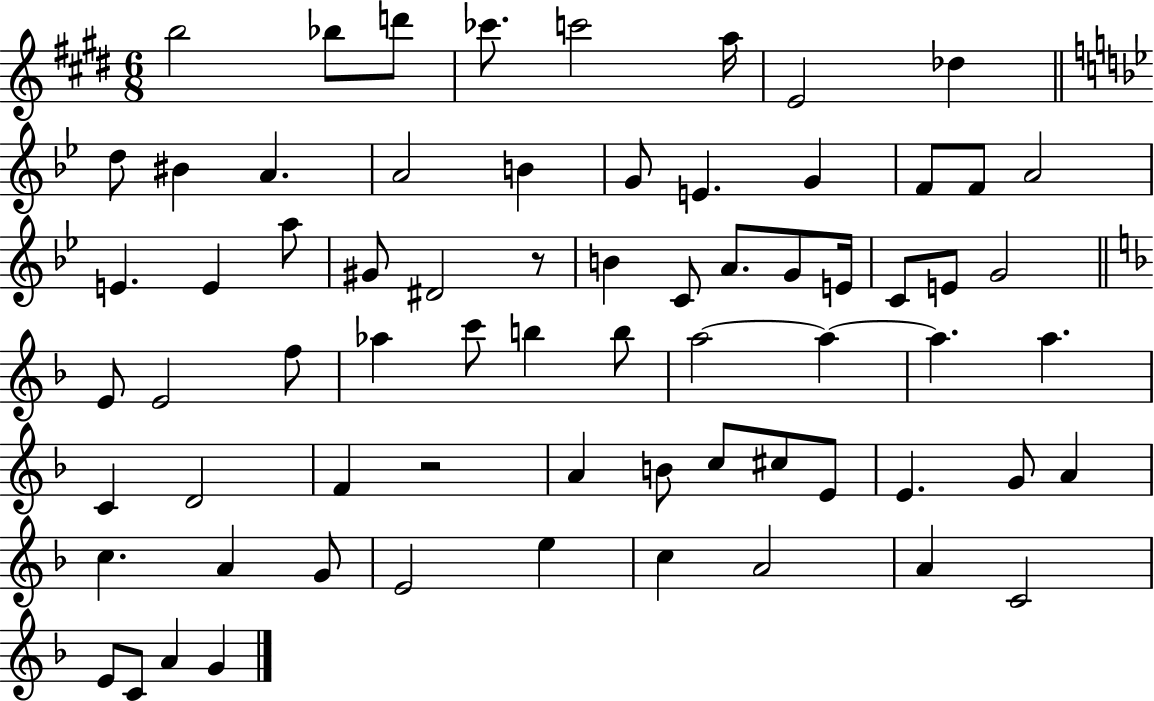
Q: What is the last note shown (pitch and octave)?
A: G4